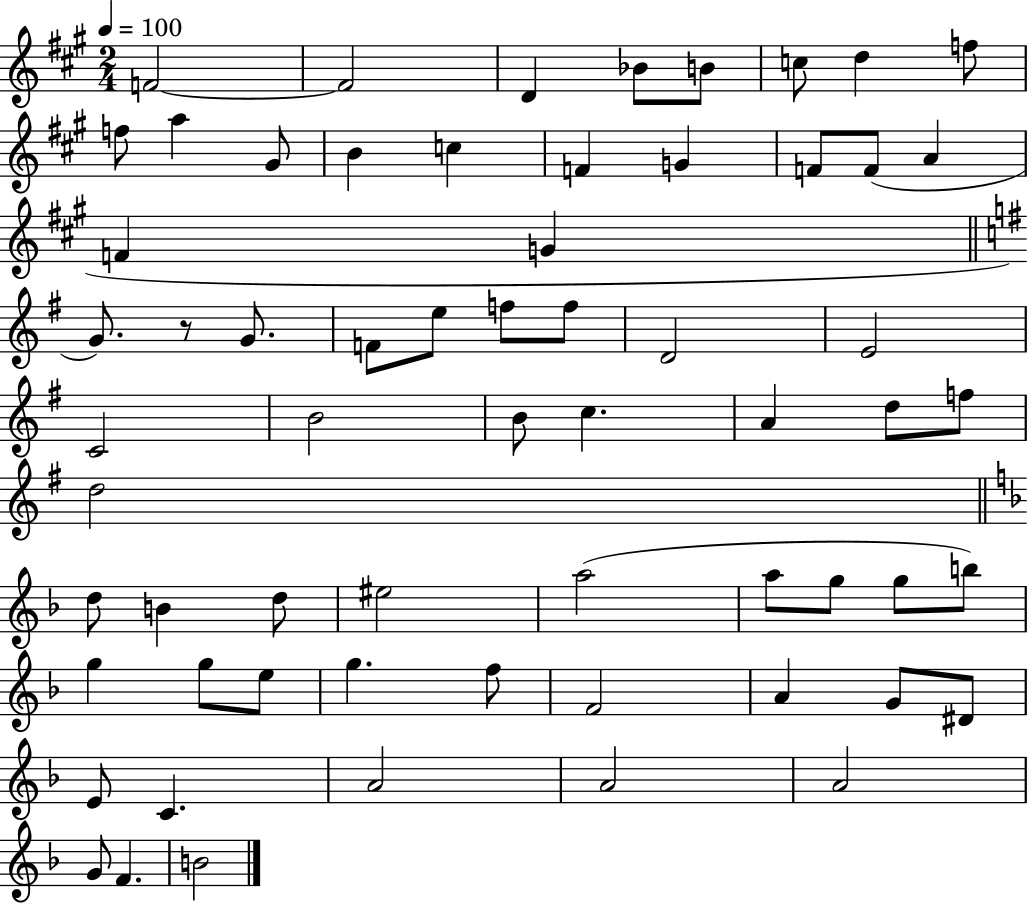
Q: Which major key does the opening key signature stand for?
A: A major